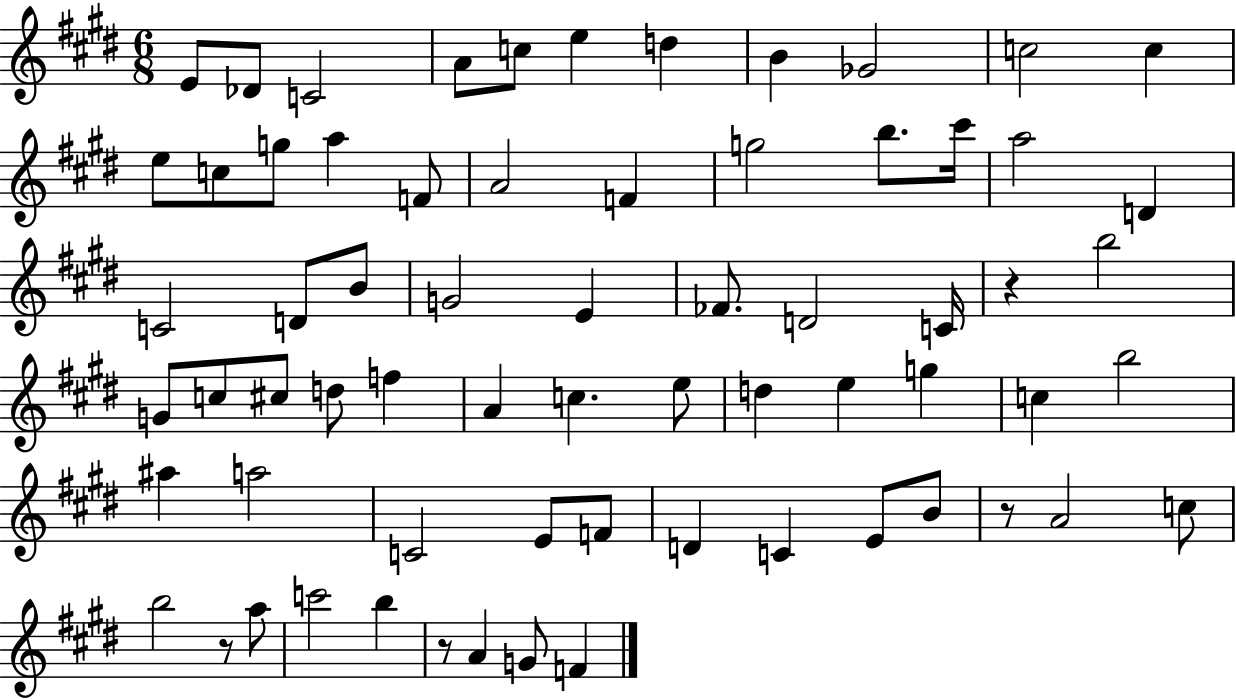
E4/e Db4/e C4/h A4/e C5/e E5/q D5/q B4/q Gb4/h C5/h C5/q E5/e C5/e G5/e A5/q F4/e A4/h F4/q G5/h B5/e. C#6/s A5/h D4/q C4/h D4/e B4/e G4/h E4/q Fb4/e. D4/h C4/s R/q B5/h G4/e C5/e C#5/e D5/e F5/q A4/q C5/q. E5/e D5/q E5/q G5/q C5/q B5/h A#5/q A5/h C4/h E4/e F4/e D4/q C4/q E4/e B4/e R/e A4/h C5/e B5/h R/e A5/e C6/h B5/q R/e A4/q G4/e F4/q